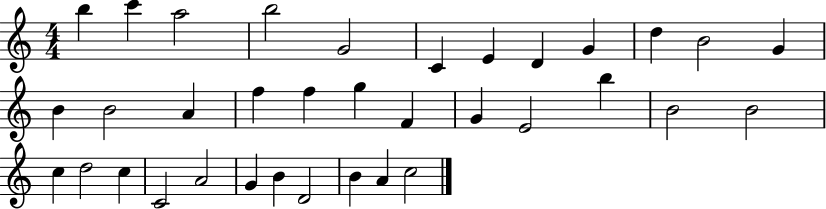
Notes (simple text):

B5/q C6/q A5/h B5/h G4/h C4/q E4/q D4/q G4/q D5/q B4/h G4/q B4/q B4/h A4/q F5/q F5/q G5/q F4/q G4/q E4/h B5/q B4/h B4/h C5/q D5/h C5/q C4/h A4/h G4/q B4/q D4/h B4/q A4/q C5/h